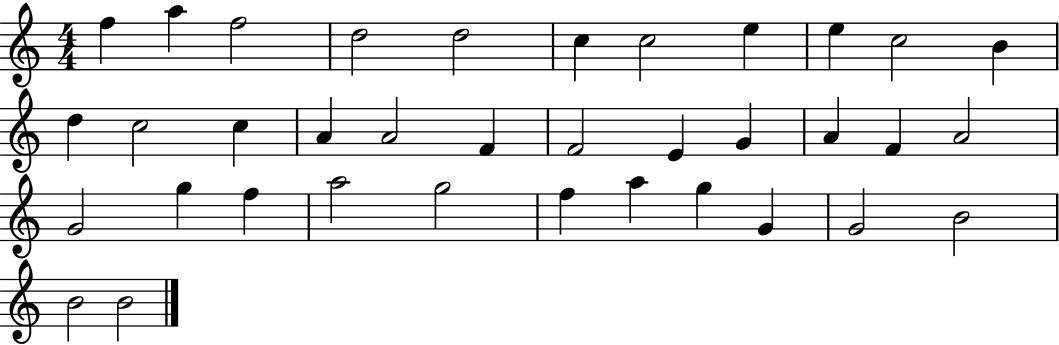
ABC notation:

X:1
T:
M:4/4
L:1/8
K:C
f2 a2 f4 | d4 d4 | c2 c4 e2 | e2 c4 B2 |
d2 c4 c2 | A2 A4 F2 | F4 E2 G2 | A2 F2 A4 |
G4 g2 f2 | a4 g4 | f2 a2 g2 G2 | G4 B4 |
B4 B4 |]